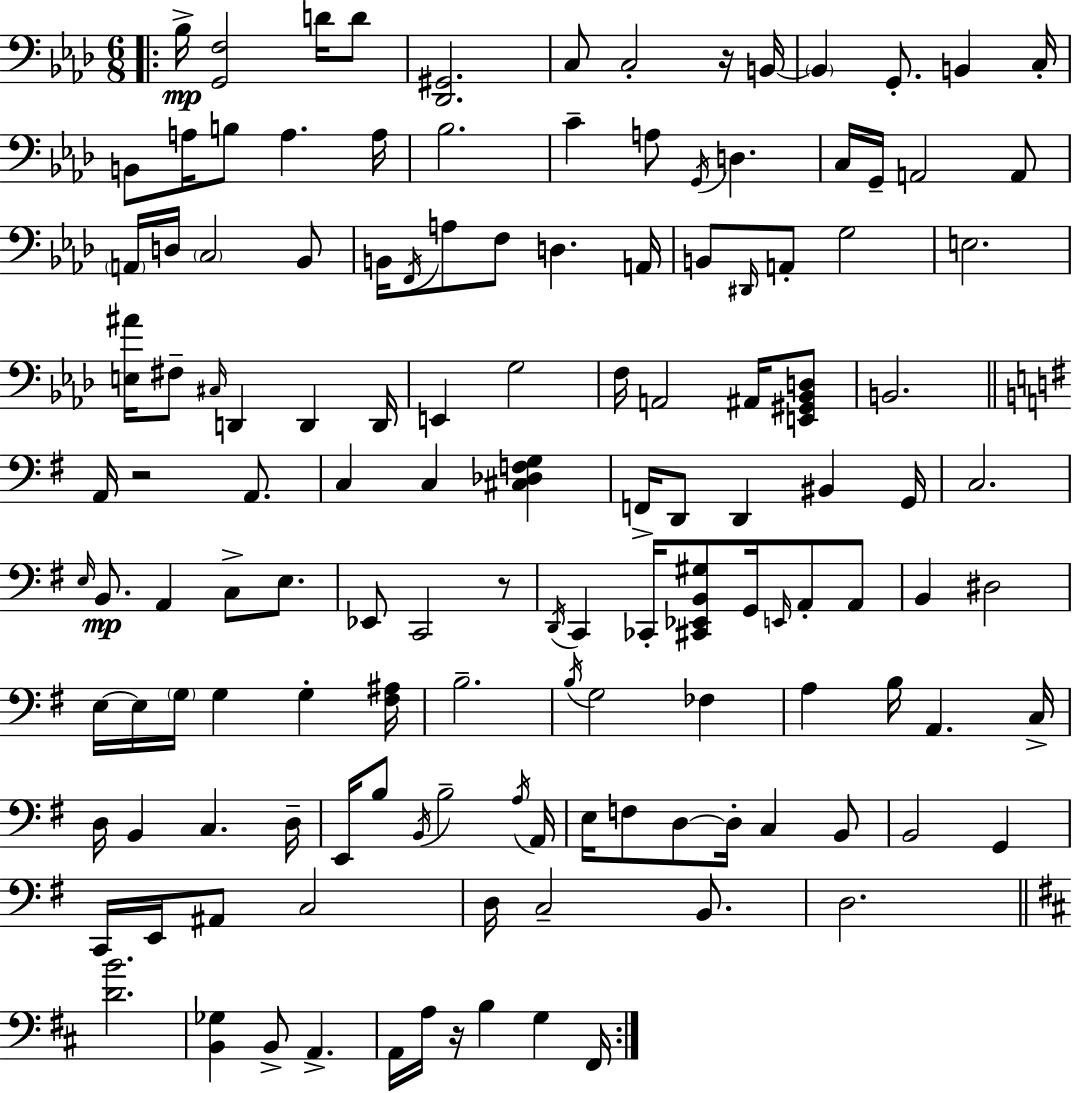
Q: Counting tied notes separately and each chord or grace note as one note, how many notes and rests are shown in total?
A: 135